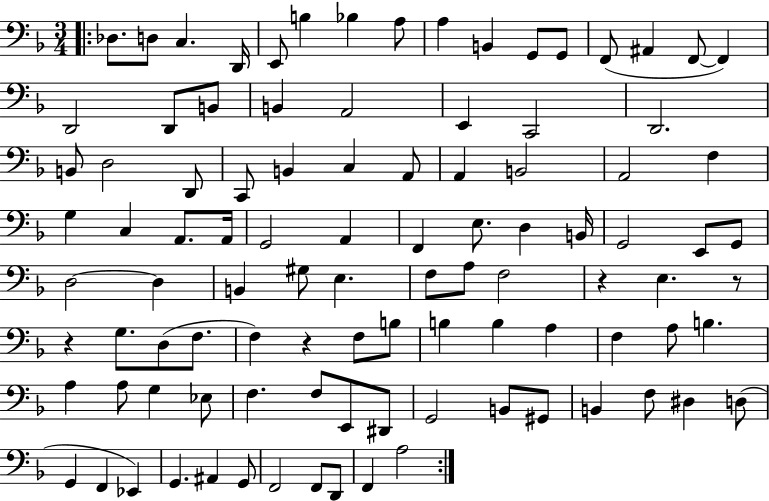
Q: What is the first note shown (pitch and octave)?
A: Db3